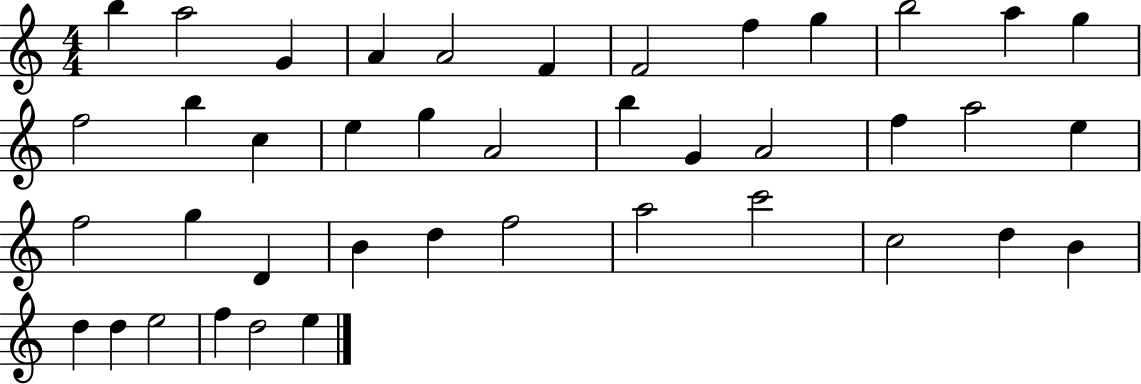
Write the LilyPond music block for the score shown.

{
  \clef treble
  \numericTimeSignature
  \time 4/4
  \key c \major
  b''4 a''2 g'4 | a'4 a'2 f'4 | f'2 f''4 g''4 | b''2 a''4 g''4 | \break f''2 b''4 c''4 | e''4 g''4 a'2 | b''4 g'4 a'2 | f''4 a''2 e''4 | \break f''2 g''4 d'4 | b'4 d''4 f''2 | a''2 c'''2 | c''2 d''4 b'4 | \break d''4 d''4 e''2 | f''4 d''2 e''4 | \bar "|."
}